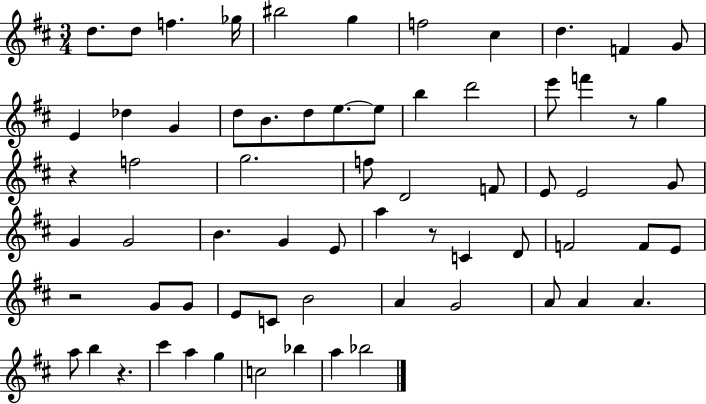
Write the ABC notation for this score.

X:1
T:
M:3/4
L:1/8
K:D
d3/2 d =f3 _g/2 | ^b4 g2 | =f4 c2 | d3 =F2 G |
E2 _d2 G2 | d B3/2 d e3/2- e | b2 d'4 | e' =f'2 z g2 |
z2 =f4 | g6 | =f D4 =F | E E4 G |
G2 G4 | B3 G2 E | a2 z =C2 D | =F4 =F E |
z4 G G | E =C B4 | A2 G4 | A A2 A3 |
a b2 z3 | c'2 a2 g2 | =c4 _b2 | a2 _b4 |]